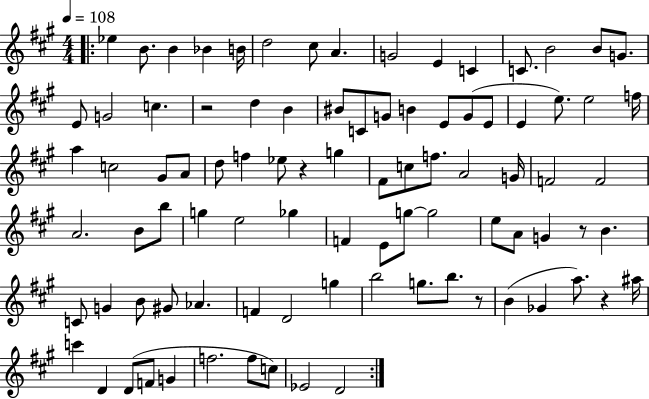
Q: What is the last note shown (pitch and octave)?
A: D4